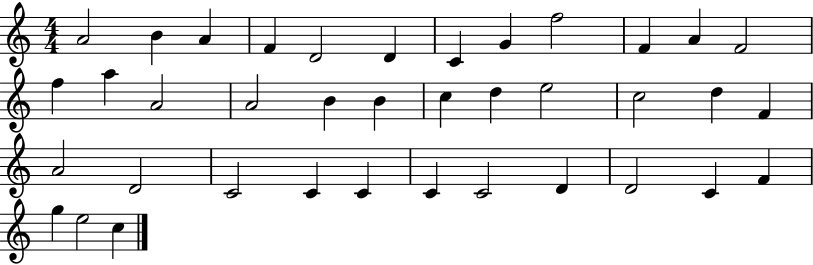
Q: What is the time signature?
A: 4/4